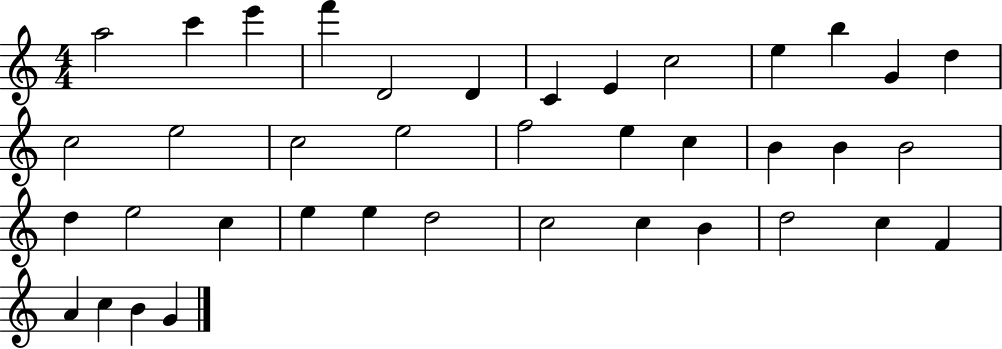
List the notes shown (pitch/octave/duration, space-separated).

A5/h C6/q E6/q F6/q D4/h D4/q C4/q E4/q C5/h E5/q B5/q G4/q D5/q C5/h E5/h C5/h E5/h F5/h E5/q C5/q B4/q B4/q B4/h D5/q E5/h C5/q E5/q E5/q D5/h C5/h C5/q B4/q D5/h C5/q F4/q A4/q C5/q B4/q G4/q